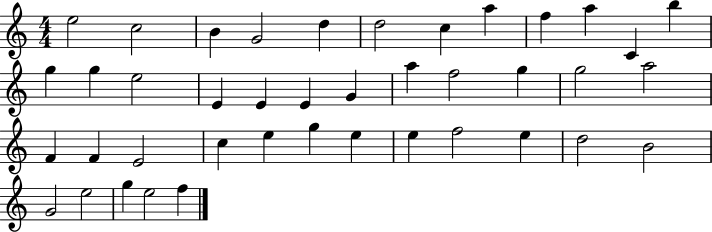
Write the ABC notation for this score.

X:1
T:
M:4/4
L:1/8
K:C
e4 c4 | B2 G4 d2 | d4 c2 a2 | f2 a2 C2 b2 |
g2 g2 e4 | E2 E2 E2 G2 | a2 f4 g2 | g4 a4 |
F2 F2 E4 | c2 e2 g2 e2 | e2 f4 e2 | d4 B4 |
G4 e4 | g2 e4 f2 |]